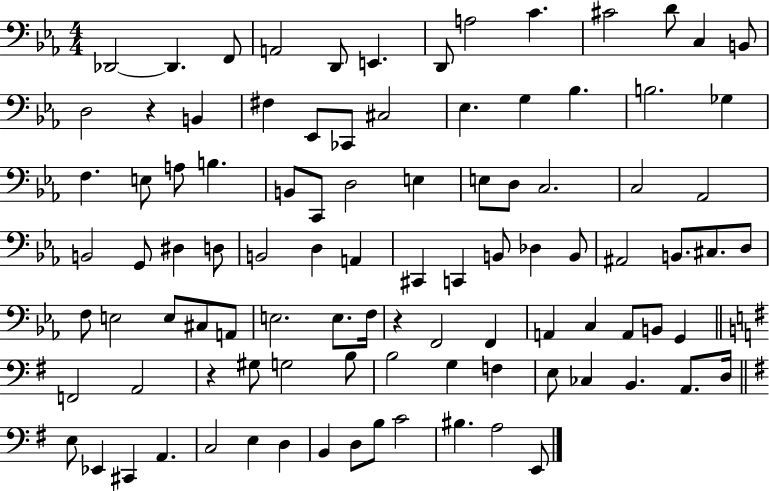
X:1
T:
M:4/4
L:1/8
K:Eb clef=bass
_D,,4- _D,,3 F,, | =A,,4 D,, =E,,3 | D,, =A,4 C3 | ^C4 D =C,2 =B,, |
D,4 z2 =B,,2 | ^F,2 E,, _C,, ^C,4 | E,3 G,2 B,3 | =B,6 _G,2 |
F,3 =E, =A, =B,3 | =B,, C,, D,4 =E,2 | =E, D, C,6 | C,4 A,,4 |
=B,,4 G,, ^D,2 =D, | =B,,4 D,2 =A,,2 | ^C,,2 =C,,2 =B,, _D,2 =B,, | ^A,,4 =B,,3/2 ^C,3/2 D, |
F, =E,4 =E, ^C, =A,, | =E,6 =E,3/2 F,/2 | z2 F,,4 F,,2 | =A,,2 C,2 =A,, =B,, G,,2 ||
K:Em clef=bass
=F,,4 A,,4 | z2 ^G, =G,4 B, | B,4 G,2 =F,2 | E, _C,2 B,,3 A,,3/2 D,/2 ||
K:G clef=bass
E, _E,,2 ^C,,2 A,,3 | C,4 E,2 D,2 | B,,2 D, B, C4 | ^B,3 A,4 E,, |]